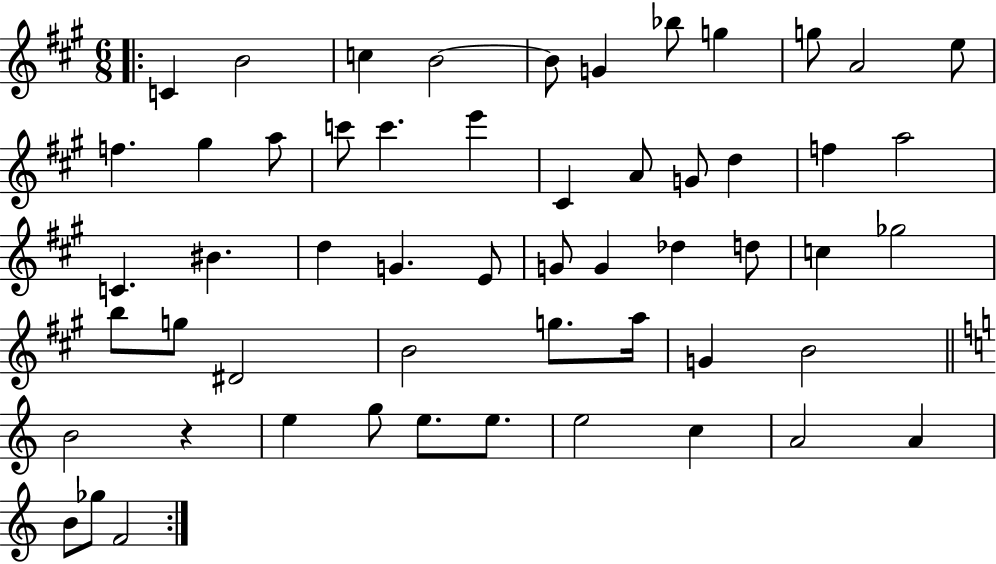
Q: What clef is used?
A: treble